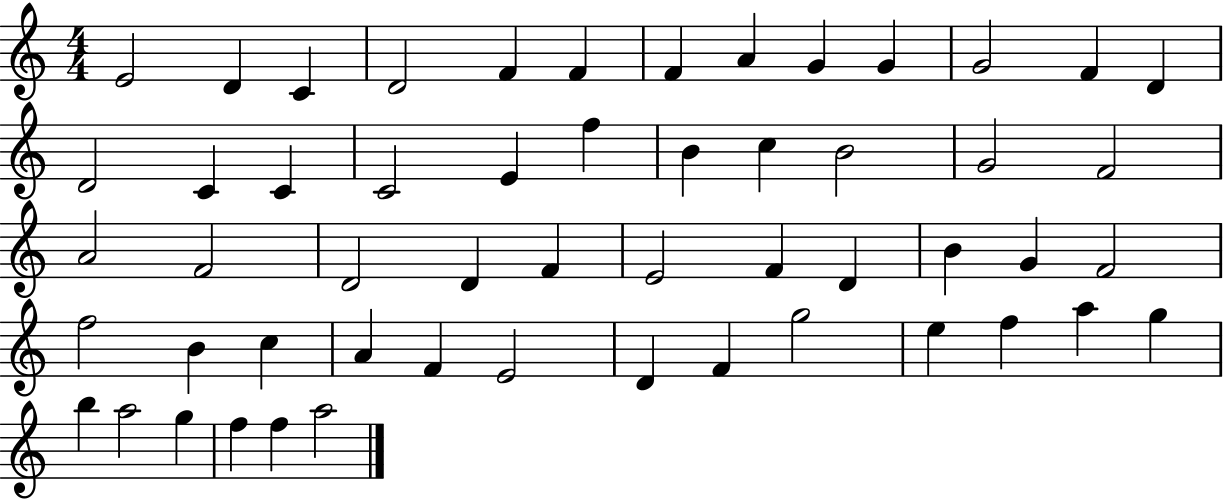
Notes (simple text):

E4/h D4/q C4/q D4/h F4/q F4/q F4/q A4/q G4/q G4/q G4/h F4/q D4/q D4/h C4/q C4/q C4/h E4/q F5/q B4/q C5/q B4/h G4/h F4/h A4/h F4/h D4/h D4/q F4/q E4/h F4/q D4/q B4/q G4/q F4/h F5/h B4/q C5/q A4/q F4/q E4/h D4/q F4/q G5/h E5/q F5/q A5/q G5/q B5/q A5/h G5/q F5/q F5/q A5/h